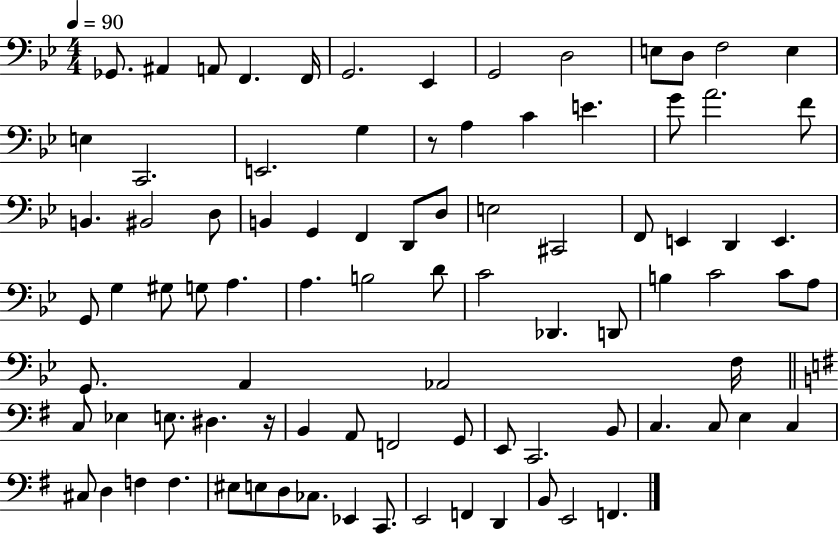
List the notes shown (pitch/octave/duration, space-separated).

Gb2/e. A#2/q A2/e F2/q. F2/s G2/h. Eb2/q G2/h D3/h E3/e D3/e F3/h E3/q E3/q C2/h. E2/h. G3/q R/e A3/q C4/q E4/q. G4/e A4/h. F4/e B2/q. B#2/h D3/e B2/q G2/q F2/q D2/e D3/e E3/h C#2/h F2/e E2/q D2/q E2/q. G2/e G3/q G#3/e G3/e A3/q. A3/q. B3/h D4/e C4/h Db2/q. D2/e B3/q C4/h C4/e A3/e G2/e. A2/q Ab2/h F3/s C3/e Eb3/q E3/e. D#3/q. R/s B2/q A2/e F2/h G2/e E2/e C2/h. B2/e C3/q. C3/e E3/q C3/q C#3/e D3/q F3/q F3/q. E#3/e E3/e D3/e Cb3/e. Eb2/q C2/e. E2/h F2/q D2/q B2/e E2/h F2/q.